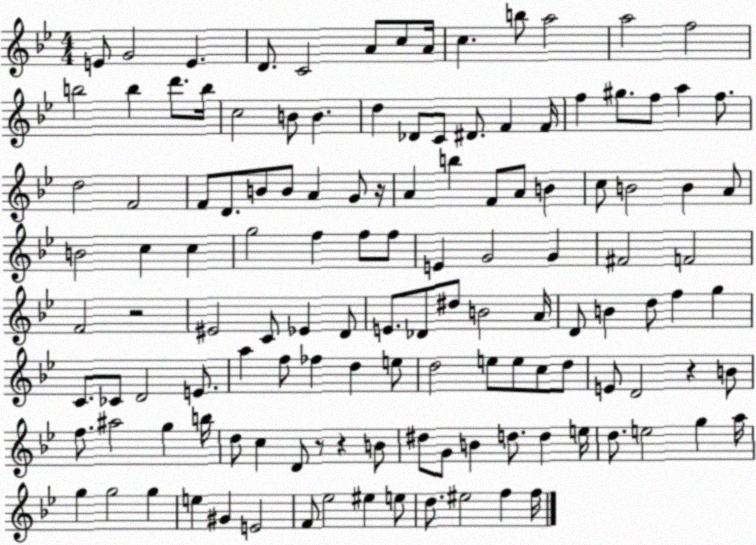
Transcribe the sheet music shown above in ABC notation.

X:1
T:
M:4/4
L:1/8
K:Bb
=E G4 =E3 | D3/2 C4 A c A/2 | c3 =b a4 | a4 f4 |
=b4 =b2 d'3/2 =b/2 | c4 =B =B3 | d2 _D C ^D3/2 F2 F/2 | f2 ^g3/2 f a2 f3/2 |
d4 F4 | F D3/2 =B =B A2 G z/2 | A2 =b2 F A =B2 | c =B4 =B2 A |
=B4 c2 c2 | g4 f2 f f | =E2 G4 G2 | ^F4 =F4 |
F4 z4 | ^E4 C _E2 D | =E3/2 _D ^d =B4 A/2 | D =B2 d f2 g2 |
C3/2 _C D4 =E3/2 | a2 f _f2 d2 =e | d4 =e =e c d | =E D4 z2 =B |
f3/2 ^a4 g2 =b/2 | d c2 D z z2 =B | ^d G =B2 =d3/2 =d2 =e/2 | d3/2 =e4 g2 a/2 |
g2 g4 g2 | =e2 ^G2 =E4 | F e4 ^e2 =e | d3/2 ^e4 f2 f/2 |]